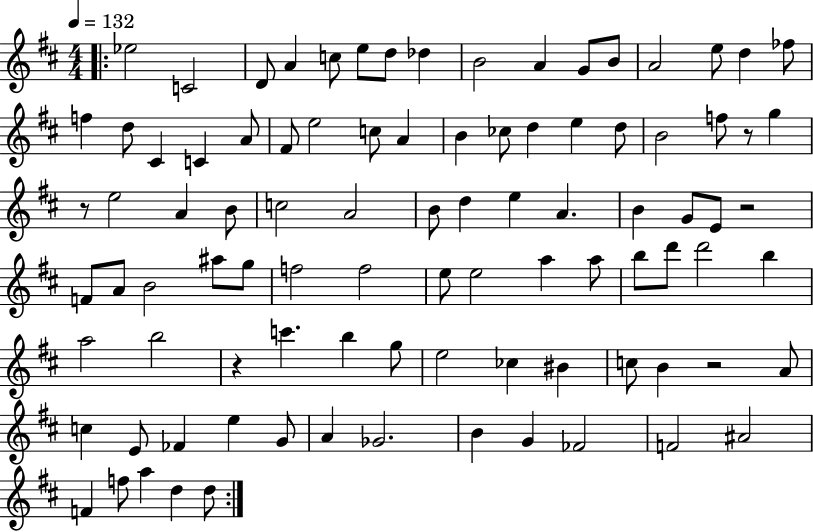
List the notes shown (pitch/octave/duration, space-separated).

Eb5/h C4/h D4/e A4/q C5/e E5/e D5/e Db5/q B4/h A4/q G4/e B4/e A4/h E5/e D5/q Fb5/e F5/q D5/e C#4/q C4/q A4/e F#4/e E5/h C5/e A4/q B4/q Cb5/e D5/q E5/q D5/e B4/h F5/e R/e G5/q R/e E5/h A4/q B4/e C5/h A4/h B4/e D5/q E5/q A4/q. B4/q G4/e E4/e R/h F4/e A4/e B4/h A#5/e G5/e F5/h F5/h E5/e E5/h A5/q A5/e B5/e D6/e D6/h B5/q A5/h B5/h R/q C6/q. B5/q G5/e E5/h Cb5/q B#4/q C5/e B4/q R/h A4/e C5/q E4/e Fb4/q E5/q G4/e A4/q Gb4/h. B4/q G4/q Fb4/h F4/h A#4/h F4/q F5/e A5/q D5/q D5/e